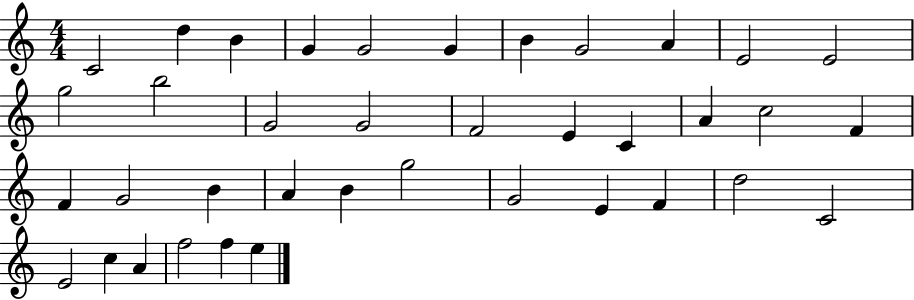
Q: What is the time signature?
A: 4/4